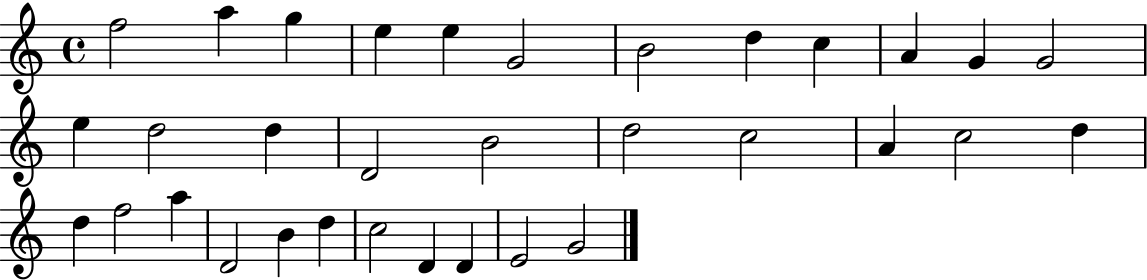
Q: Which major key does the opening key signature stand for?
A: C major